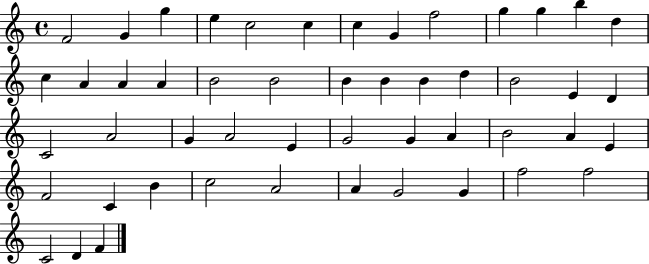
{
  \clef treble
  \time 4/4
  \defaultTimeSignature
  \key c \major
  f'2 g'4 g''4 | e''4 c''2 c''4 | c''4 g'4 f''2 | g''4 g''4 b''4 d''4 | \break c''4 a'4 a'4 a'4 | b'2 b'2 | b'4 b'4 b'4 d''4 | b'2 e'4 d'4 | \break c'2 a'2 | g'4 a'2 e'4 | g'2 g'4 a'4 | b'2 a'4 e'4 | \break f'2 c'4 b'4 | c''2 a'2 | a'4 g'2 g'4 | f''2 f''2 | \break c'2 d'4 f'4 | \bar "|."
}